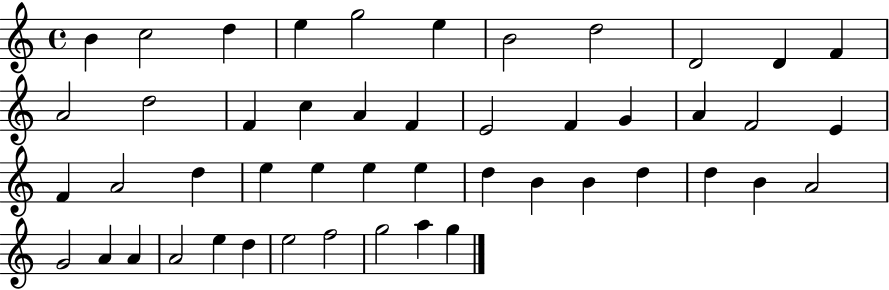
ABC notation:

X:1
T:
M:C
L:1/8
K:C
B2 c4 d2 | e2 g4 e2 | B4 d4 | D4 D2 F2 |
A4 d4 | F2 c2 A2 F2 | E4 F2 G2 | A2 F4 E2 |
F2 A4 d2 | e2 e2 e2 e2 | d2 B2 B2 d2 | d2 B2 A4 |
G4 A2 A2 | A4 e2 d2 | e4 f4 | g4 a2 g2 |]